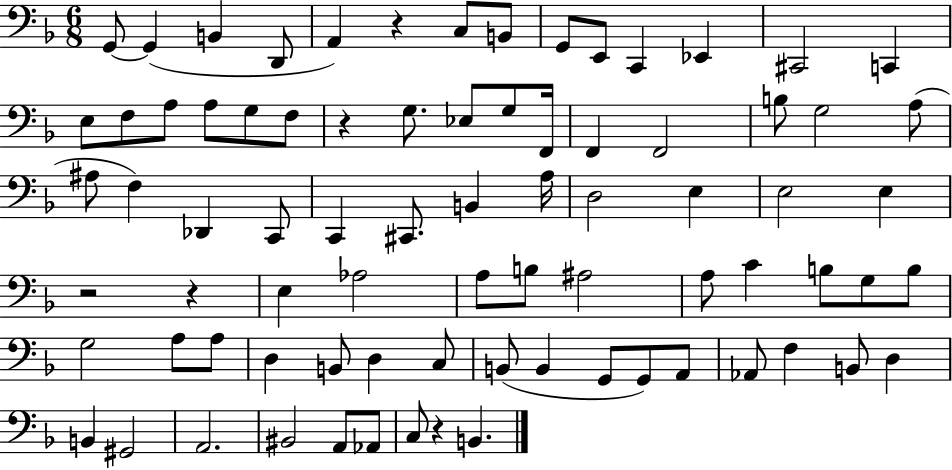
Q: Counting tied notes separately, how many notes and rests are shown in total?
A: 79